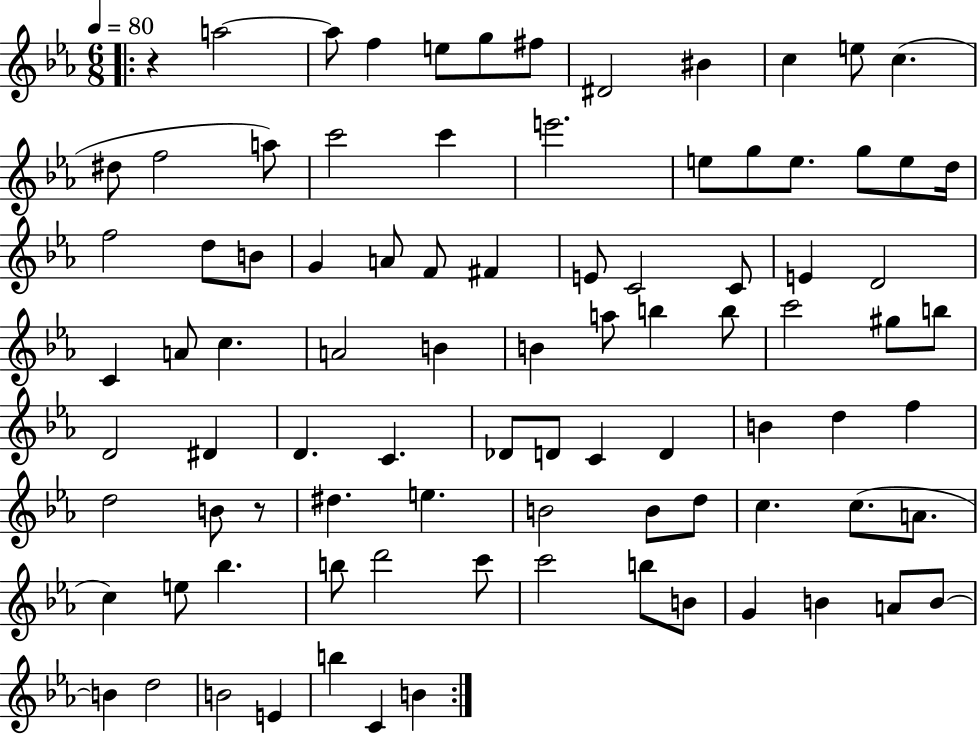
{
  \clef treble
  \numericTimeSignature
  \time 6/8
  \key ees \major
  \tempo 4 = 80
  \repeat volta 2 { \bar ".|:" r4 a''2~ | a''8 f''4 e''8 g''8 fis''8 | dis'2 bis'4 | c''4 e''8 c''4.( | \break dis''8 f''2 a''8) | c'''2 c'''4 | e'''2. | e''8 g''8 e''8. g''8 e''8 d''16 | \break f''2 d''8 b'8 | g'4 a'8 f'8 fis'4 | e'8 c'2 c'8 | e'4 d'2 | \break c'4 a'8 c''4. | a'2 b'4 | b'4 a''8 b''4 b''8 | c'''2 gis''8 b''8 | \break d'2 dis'4 | d'4. c'4. | des'8 d'8 c'4 d'4 | b'4 d''4 f''4 | \break d''2 b'8 r8 | dis''4. e''4. | b'2 b'8 d''8 | c''4. c''8.( a'8. | \break c''4) e''8 bes''4. | b''8 d'''2 c'''8 | c'''2 b''8 b'8 | g'4 b'4 a'8 b'8~ | \break b'4 d''2 | b'2 e'4 | b''4 c'4 b'4 | }
}